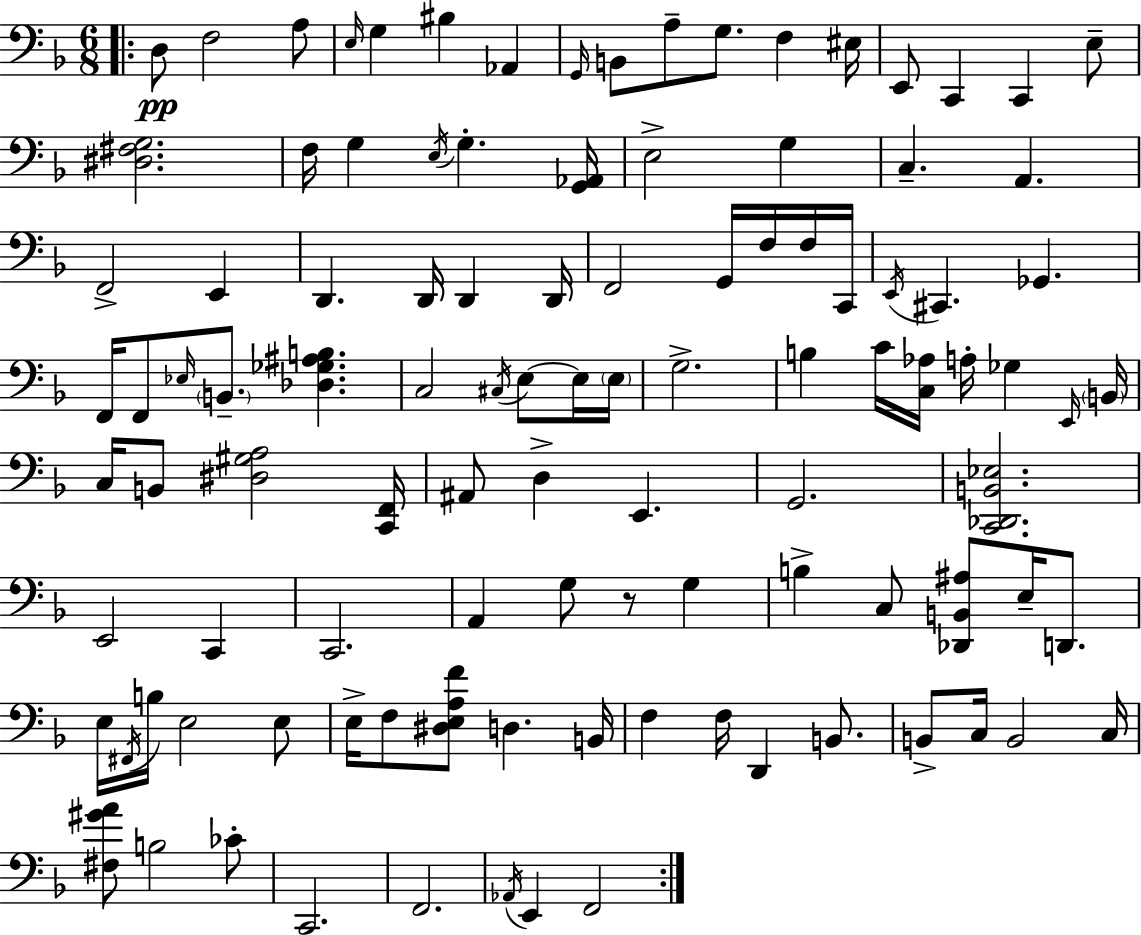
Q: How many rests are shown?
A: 1